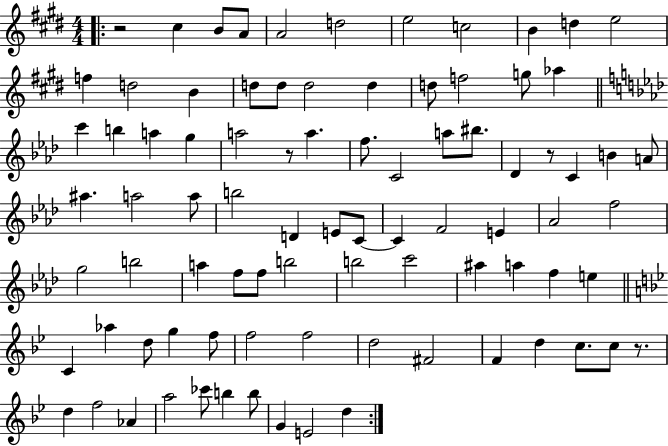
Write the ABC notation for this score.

X:1
T:
M:4/4
L:1/8
K:E
|: z4 c2 B A | A4 =d4 | e4 =c4 | B2 =d2 e4 |
=f2 =d4 B2 | =d =d =d4 =d2 | =d =f4 =g _a2 ||
K:Ab
c'2 =b2 =a2 g2 | =a4 z =a3 | f3/2 C4 =a ^b3/2 | D2 z C2 =B2 =A |
^a3 =a4 =a | =b4 =D2 =E C- | C2 F4 =E2 | A4 f4 |
g4 =b4 | =a2 f f =b4 | =b4 c'4 | ^a2 =a2 f2 =e2 ||
K:Gm
C2 _a2 d g2 f | f4 f4 | d4 ^F4 | F2 d2 c3/2 c z3/2 |
d2 f4 _A2 | a4 _c' =b2 =b | G2 =E4 d2 :|